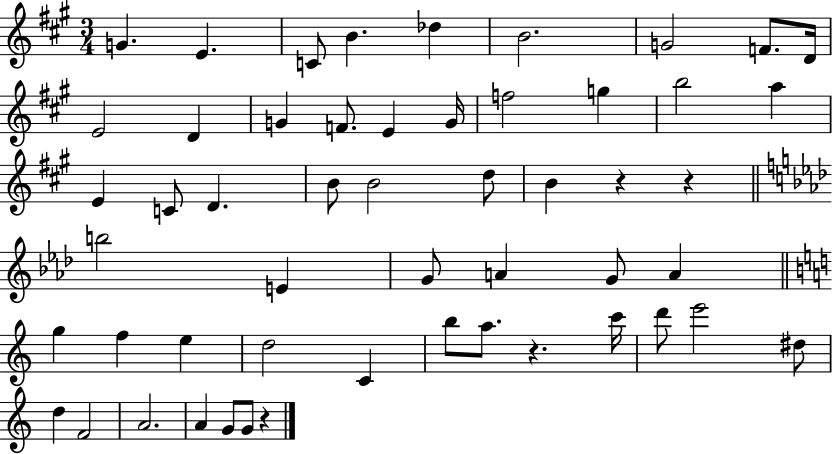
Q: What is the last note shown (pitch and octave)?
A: G4